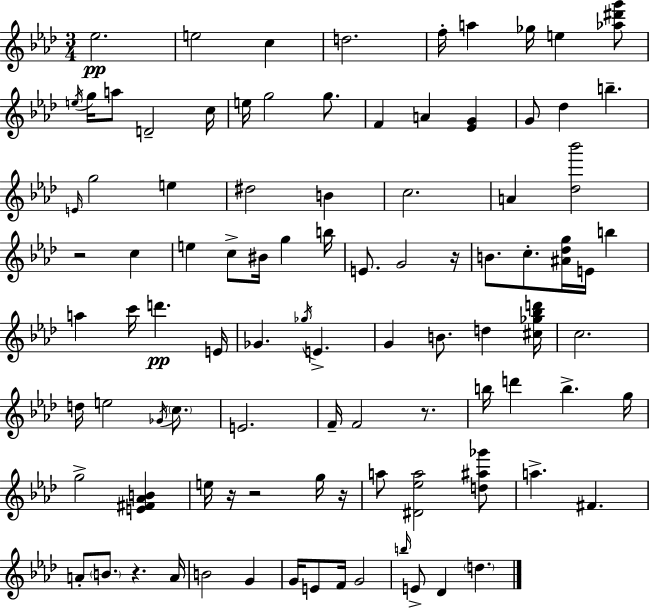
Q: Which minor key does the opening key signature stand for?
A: F minor